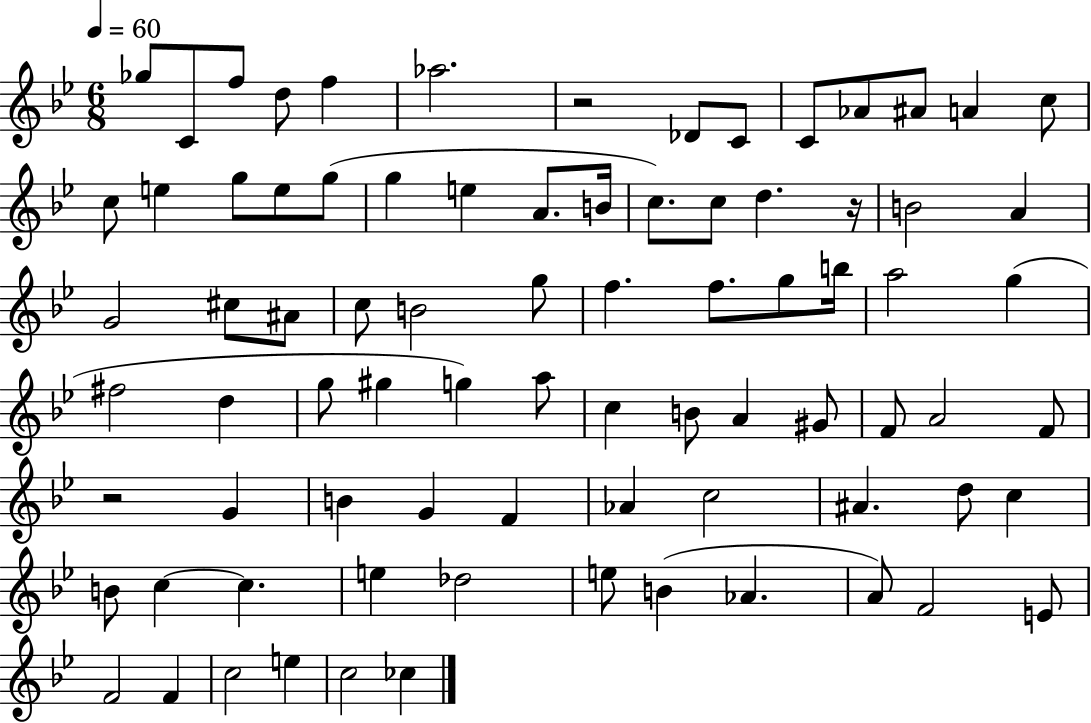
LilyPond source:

{
  \clef treble
  \numericTimeSignature
  \time 6/8
  \key bes \major
  \tempo 4 = 60
  ges''8 c'8 f''8 d''8 f''4 | aes''2. | r2 des'8 c'8 | c'8 aes'8 ais'8 a'4 c''8 | \break c''8 e''4 g''8 e''8 g''8( | g''4 e''4 a'8. b'16 | c''8.) c''8 d''4. r16 | b'2 a'4 | \break g'2 cis''8 ais'8 | c''8 b'2 g''8 | f''4. f''8. g''8 b''16 | a''2 g''4( | \break fis''2 d''4 | g''8 gis''4 g''4) a''8 | c''4 b'8 a'4 gis'8 | f'8 a'2 f'8 | \break r2 g'4 | b'4 g'4 f'4 | aes'4 c''2 | ais'4. d''8 c''4 | \break b'8 c''4~ c''4. | e''4 des''2 | e''8 b'4( aes'4. | a'8) f'2 e'8 | \break f'2 f'4 | c''2 e''4 | c''2 ces''4 | \bar "|."
}